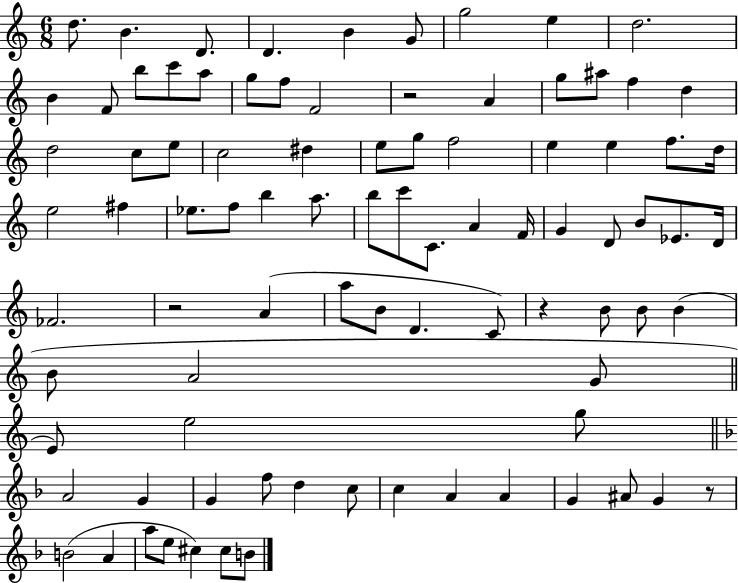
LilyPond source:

{
  \clef treble
  \numericTimeSignature
  \time 6/8
  \key c \major
  d''8. b'4. d'8. | d'4. b'4 g'8 | g''2 e''4 | d''2. | \break b'4 f'8 b''8 c'''8 a''8 | g''8 f''8 f'2 | r2 a'4 | g''8 ais''8 f''4 d''4 | \break d''2 c''8 e''8 | c''2 dis''4 | e''8 g''8 f''2 | e''4 e''4 f''8. d''16 | \break e''2 fis''4 | ees''8. f''8 b''4 a''8. | b''8 c'''8 c'8. a'4 f'16 | g'4 d'8 b'8 ees'8. d'16 | \break fes'2. | r2 a'4( | a''8 b'8 d'4. c'8) | r4 b'8 b'8 b'4( | \break b'8 a'2 g'8 | \bar "||" \break \key a \minor e'8) e''2 g''8 | \bar "||" \break \key d \minor a'2 g'4 | g'4 f''8 d''4 c''8 | c''4 a'4 a'4 | g'4 ais'8 g'4 r8 | \break b'2( a'4 | a''8 e''8 cis''4) cis''8 b'8 | \bar "|."
}